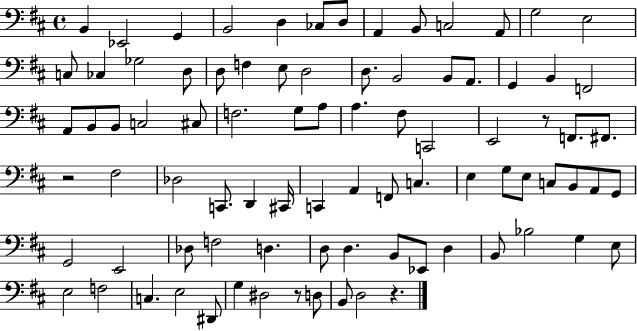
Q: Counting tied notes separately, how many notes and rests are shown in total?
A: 86